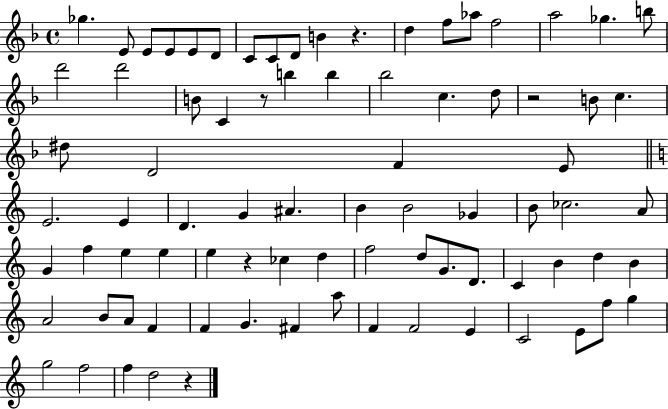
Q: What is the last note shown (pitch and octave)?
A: D5